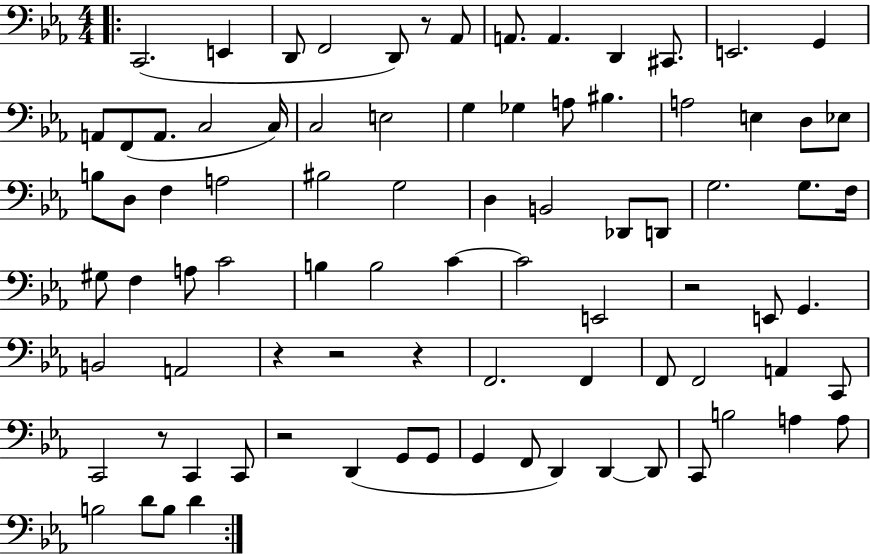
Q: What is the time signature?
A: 4/4